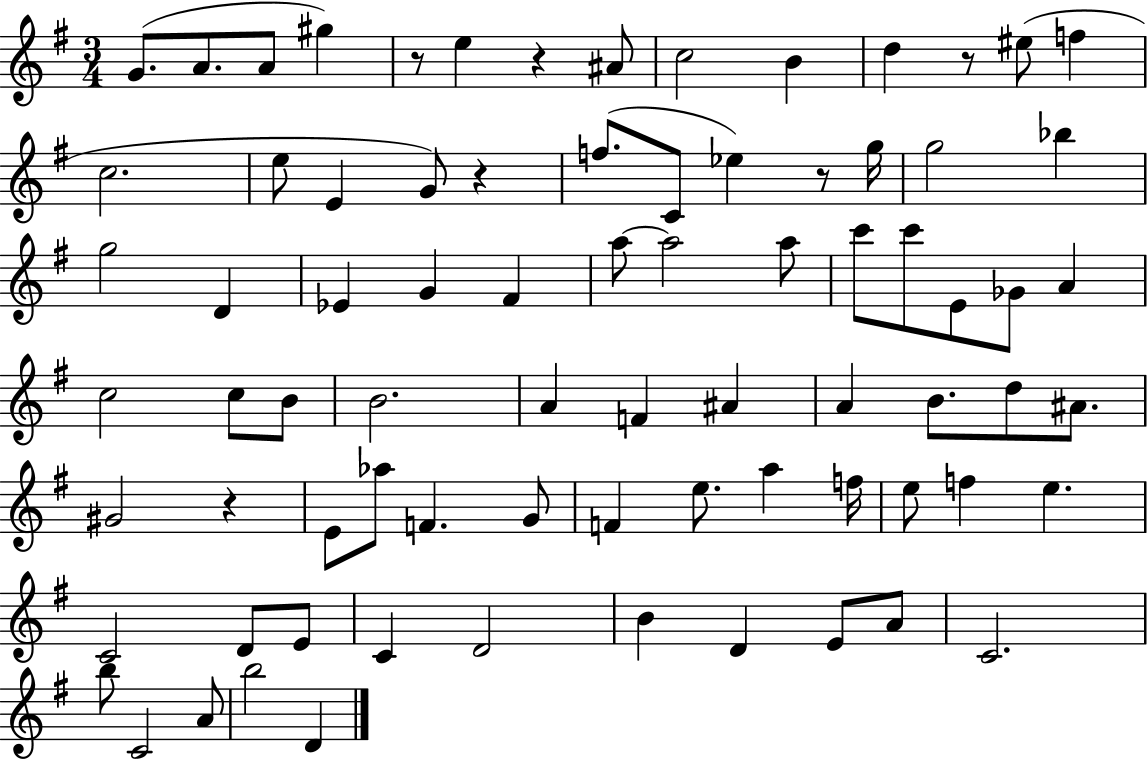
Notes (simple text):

G4/e. A4/e. A4/e G#5/q R/e E5/q R/q A#4/e C5/h B4/q D5/q R/e E#5/e F5/q C5/h. E5/e E4/q G4/e R/q F5/e. C4/e Eb5/q R/e G5/s G5/h Bb5/q G5/h D4/q Eb4/q G4/q F#4/q A5/e A5/h A5/e C6/e C6/e E4/e Gb4/e A4/q C5/h C5/e B4/e B4/h. A4/q F4/q A#4/q A4/q B4/e. D5/e A#4/e. G#4/h R/q E4/e Ab5/e F4/q. G4/e F4/q E5/e. A5/q F5/s E5/e F5/q E5/q. C4/h D4/e E4/e C4/q D4/h B4/q D4/q E4/e A4/e C4/h. B5/e C4/h A4/e B5/h D4/q